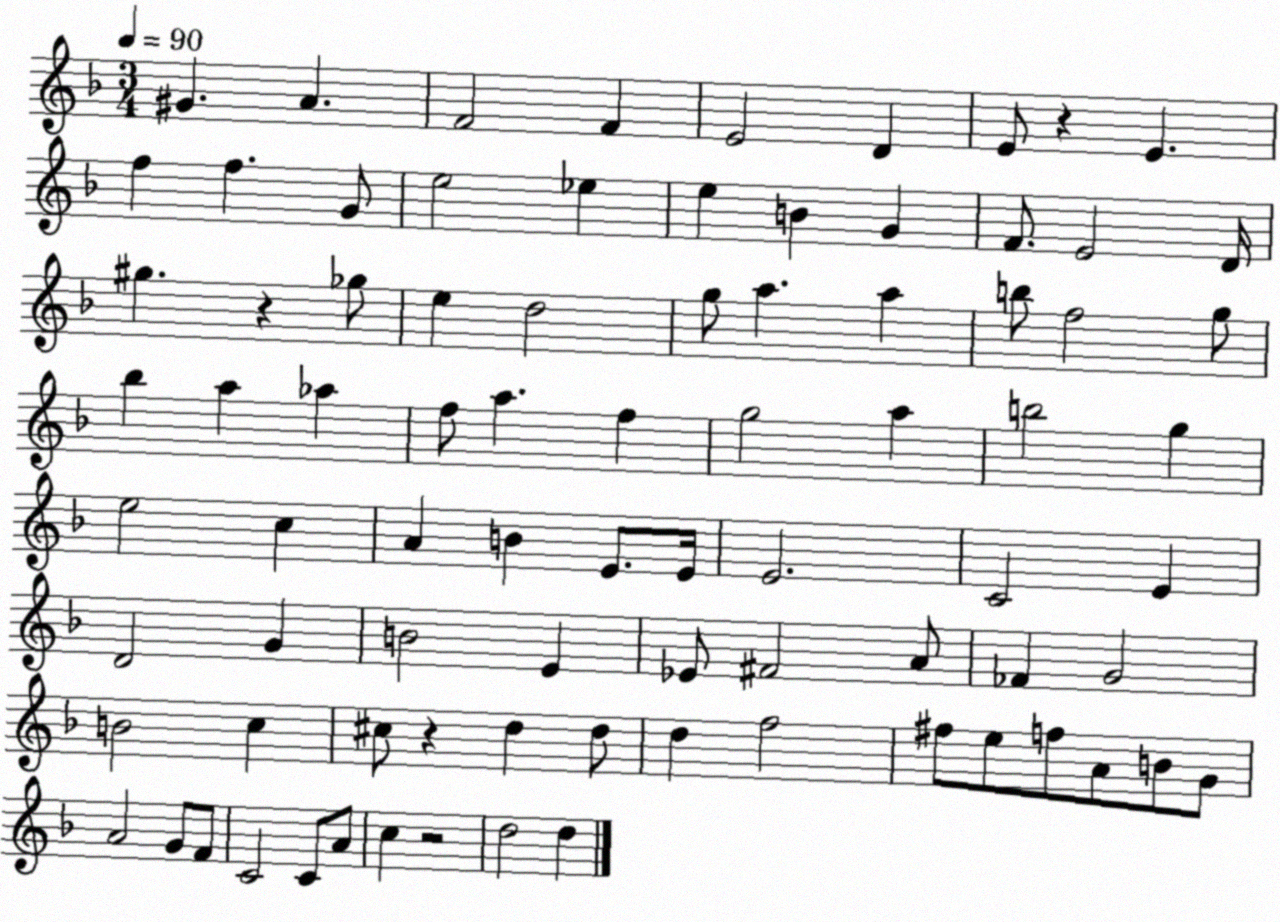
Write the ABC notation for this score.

X:1
T:
M:3/4
L:1/8
Q:1/4=90
K:F
^G3 A3 | F4 F2 | E4 D2 | E z2 E3 |
f2 f3 G | e4 _e2 | e2 =B2 G2 | F3/2 E4 D/2 |
^g3 z2 _g | e2 d4 | g a3 a2 | =b f4 g |
b2 a2 _a2 | f a3 f2 | g4 a2 | =b4 g2 |
e4 c2 | A2 =B2 E3/2 E/2 | E6 | C4 E2 |
D4 G2 | =B4 E2 | _E ^F4 A | _F2 G4 |
=B4 c2 | ^c z2 d2 d | d2 f4 | ^f e =f A =B G |
A4 G F | C4 C A | c2 z4 | d4 d2 |]